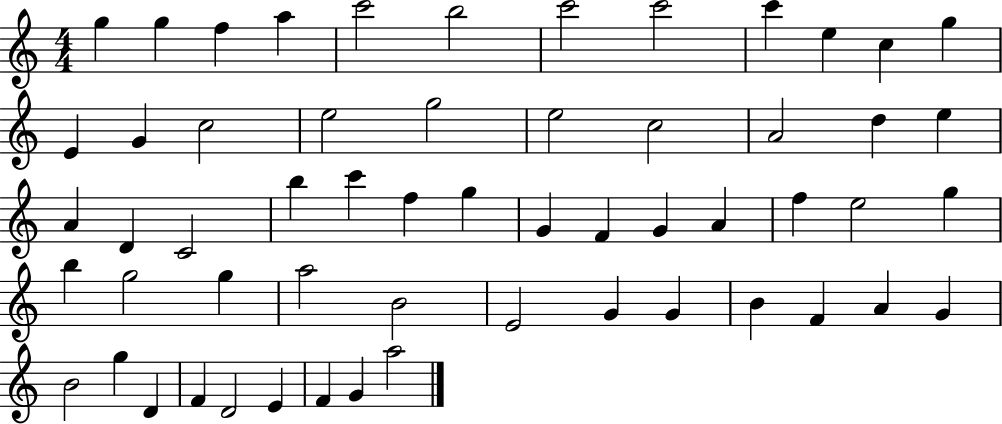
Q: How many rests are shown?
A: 0